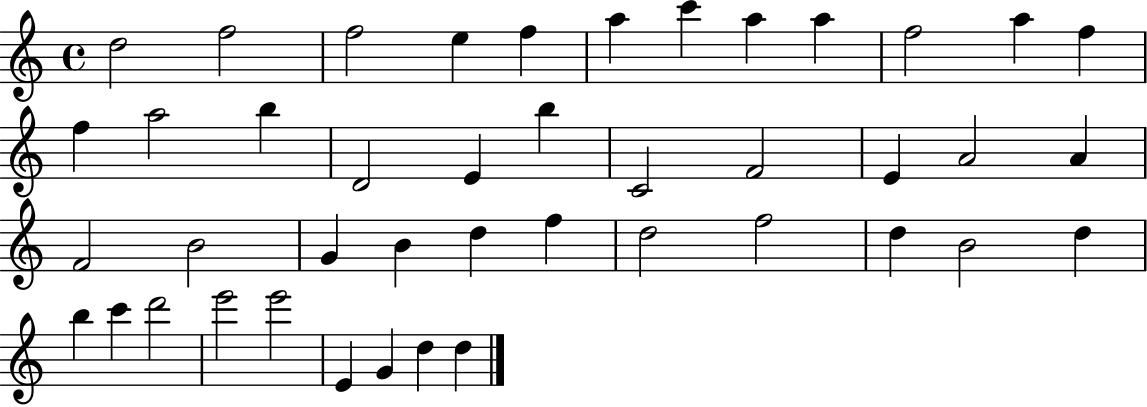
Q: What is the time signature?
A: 4/4